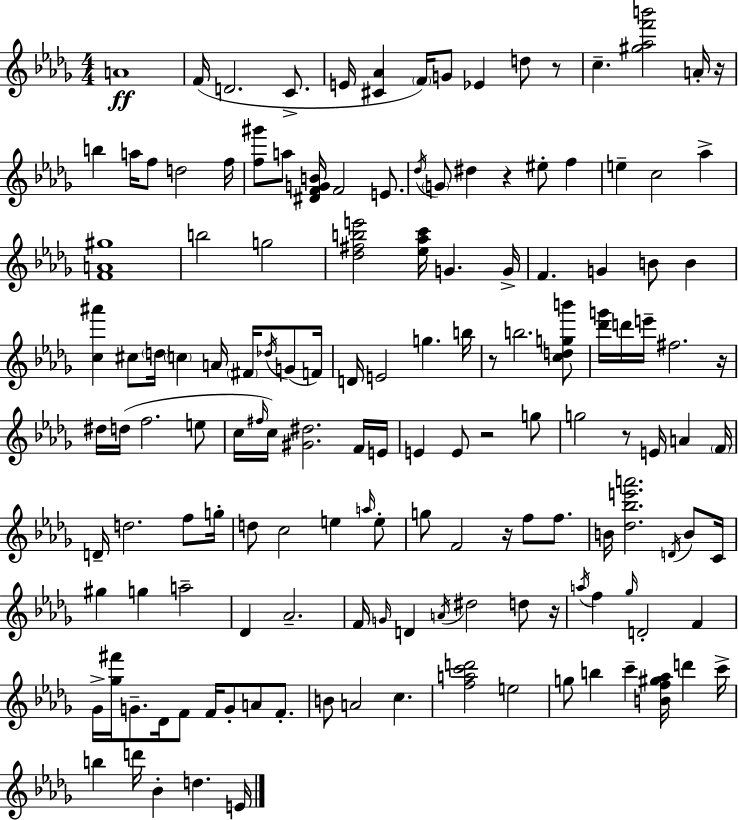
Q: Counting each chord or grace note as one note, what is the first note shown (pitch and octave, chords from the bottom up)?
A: A4